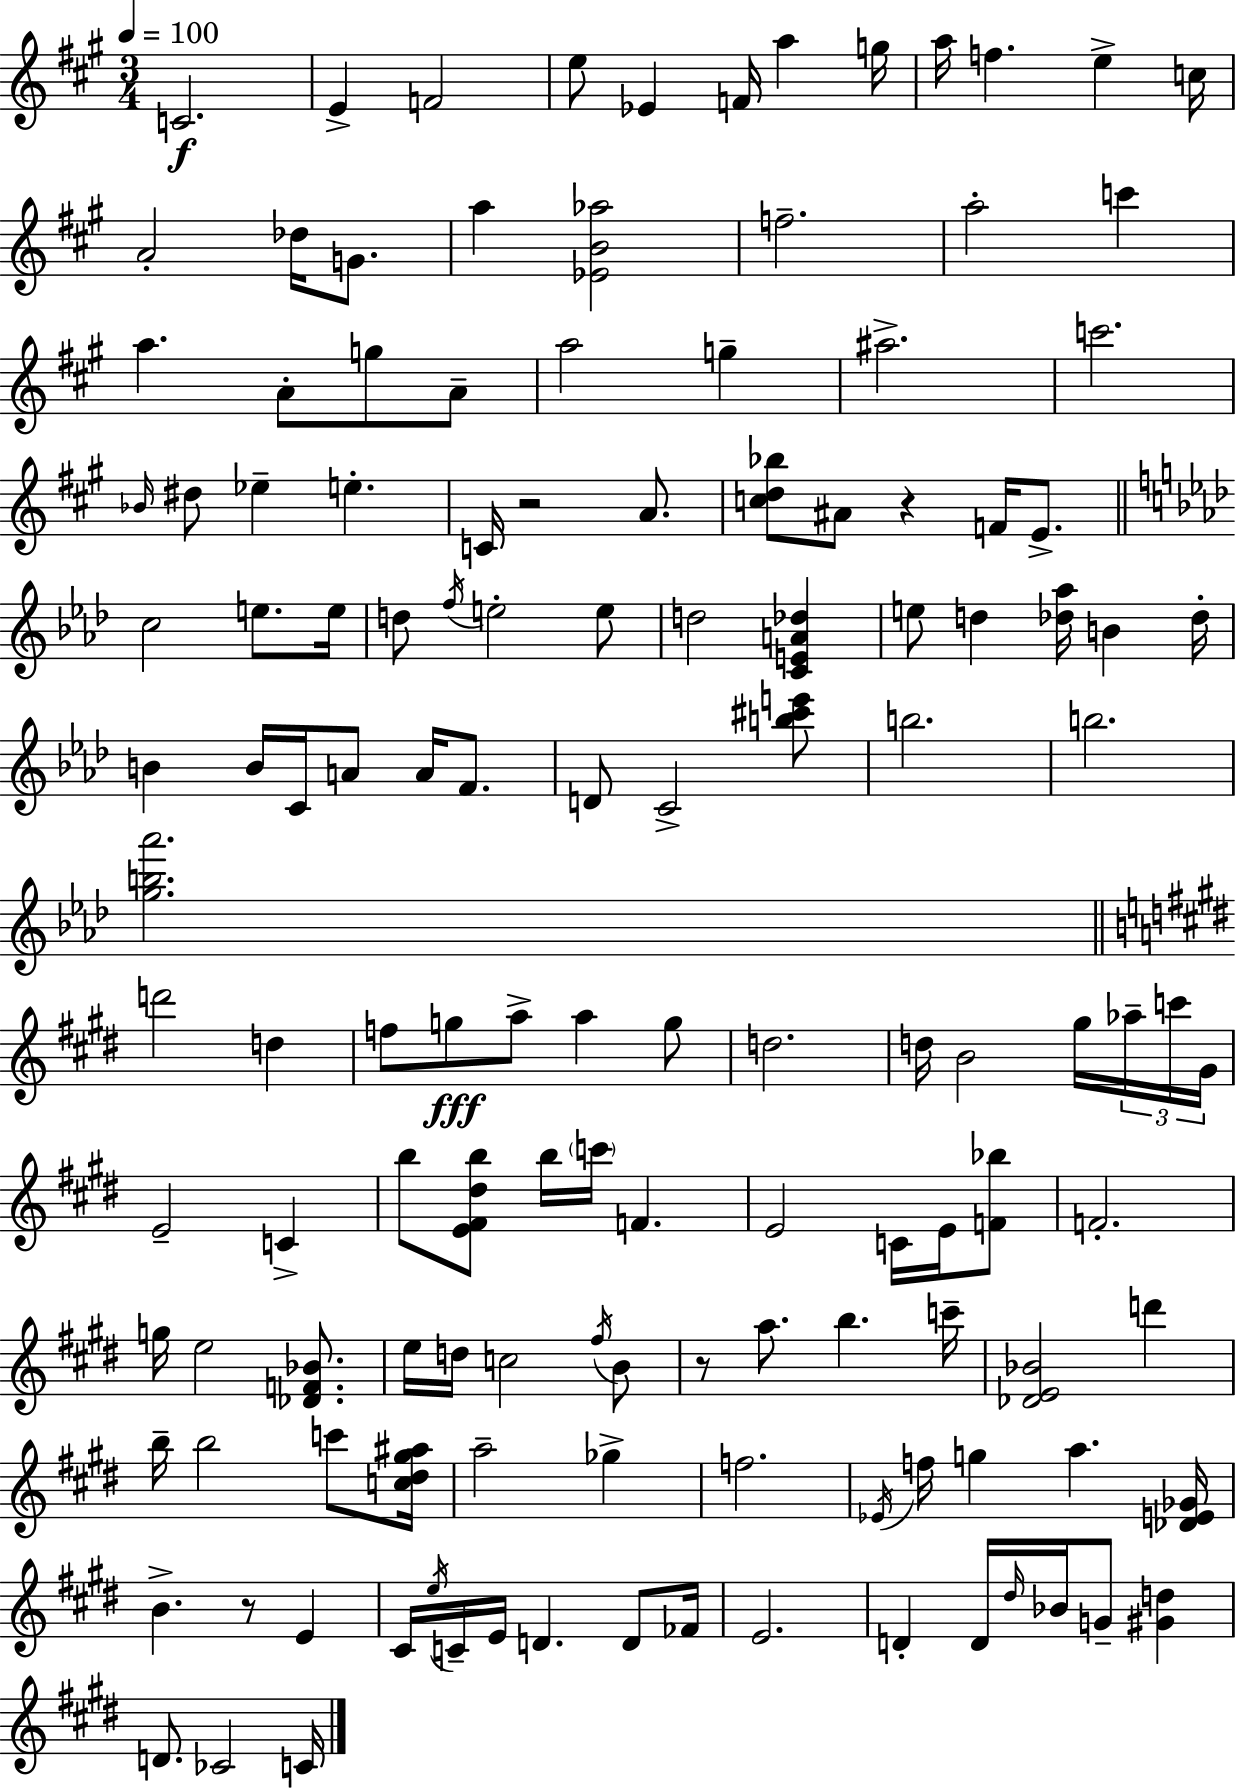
{
  \clef treble
  \numericTimeSignature
  \time 3/4
  \key a \major
  \tempo 4 = 100
  c'2.\f | e'4-> f'2 | e''8 ees'4 f'16 a''4 g''16 | a''16 f''4. e''4-> c''16 | \break a'2-. des''16 g'8. | a''4 <ees' b' aes''>2 | f''2.-- | a''2-. c'''4 | \break a''4. a'8-. g''8 a'8-- | a''2 g''4-- | ais''2.-> | c'''2. | \break \grace { bes'16 } dis''8 ees''4-- e''4.-. | c'16 r2 a'8. | <c'' d'' bes''>8 ais'8 r4 f'16 e'8.-> | \bar "||" \break \key f \minor c''2 e''8. e''16 | d''8 \acciaccatura { f''16 } e''2-. e''8 | d''2 <c' e' a' des''>4 | e''8 d''4 <des'' aes''>16 b'4 des''16-. | \break b'4 b'16 c'16 a'8 a'16 f'8. | d'8 c'2-> <b'' cis''' e'''>8 | b''2. | b''2. | \break <g'' b'' aes'''>2. | \bar "||" \break \key e \major d'''2 d''4 | f''8 g''8\fff a''8-> a''4 g''8 | d''2. | d''16 b'2 gis''16 \tuplet 3/2 { aes''16-- c'''16 gis'16 } | \break e'2-- c'4-> | b''8 <e' fis' dis'' b''>8 b''16 \parenthesize c'''16 f'4. | e'2 c'16 e'16 <f' bes''>8 | f'2.-. | \break g''16 e''2 <des' f' bes'>8. | e''16 d''16 c''2 \acciaccatura { fis''16 } b'8 | r8 a''8. b''4. c'''16-- | <des' e' bes'>2 d'''4 | \break b''16-- b''2 c'''8 <c'' dis'' gis'' ais''>16 | a''2-- ges''4-> | f''2. | \acciaccatura { ees'16 } f''16 g''4 a''4. <des' e' ges'>16 | \break b'4.-> r8 e'4 | cis'16 \acciaccatura { e''16 } c'16-- e'16 d'4. d'8 fes'16 | e'2. | d'4-. d'16 \grace { dis''16 } bes'16 g'8-- <gis' d''>4 | \break d'8. ces'2 c'16 | \bar "|."
}